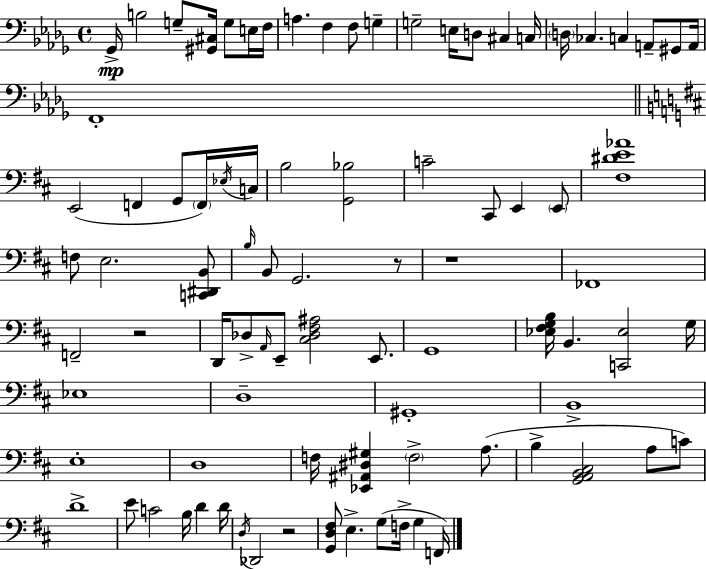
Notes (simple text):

Gb2/s B3/h G3/e [G#2,C#3]/s G3/e E3/s F3/s A3/q. F3/q F3/e G3/q G3/h E3/s D3/e C#3/q C3/s D3/s Cb3/q. C3/q A2/e G#2/e A2/s F2/w E2/h F2/q G2/e F2/s {Eb3/s} C3/s B3/h [G2,Bb3]/h C4/h C#2/e E2/q E2/e [F#3,D#4,E4,Ab4]/w F3/e E3/h. [C2,D#2,B2]/e {B3/s} B2/e G2/h. R/e R/w Fb2/w F2/h R/h D2/s Db3/e {A2/s} E2/e [C#3,Db3,F#3,A#3]/h E2/e. G2/w [Eb3,F#3,G3,B3]/s B2/q. [C2,Eb3]/h G3/s Eb3/w D3/w G#2/w B2/w E3/w D3/w F3/s [Eb2,A#2,D#3,G#3]/q F3/h A3/e. B3/q [G2,A2,B2,C#3]/h A3/e C4/e D4/w E4/e C4/h B3/s D4/q D4/s {D3/s} Db2/h R/h [G2,D3,F#3]/e E3/q. G3/e F3/s G3/q F2/s